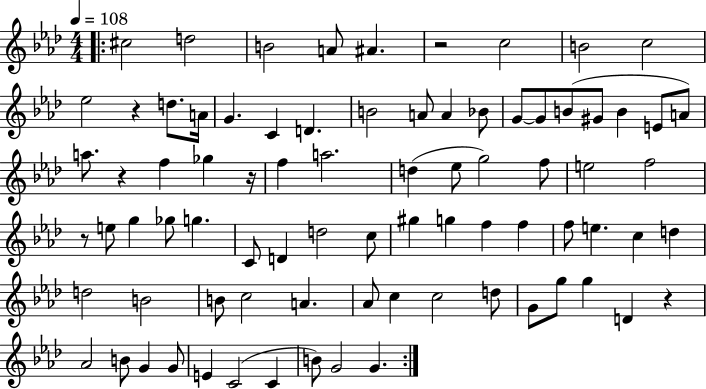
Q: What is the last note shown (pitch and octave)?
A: G4